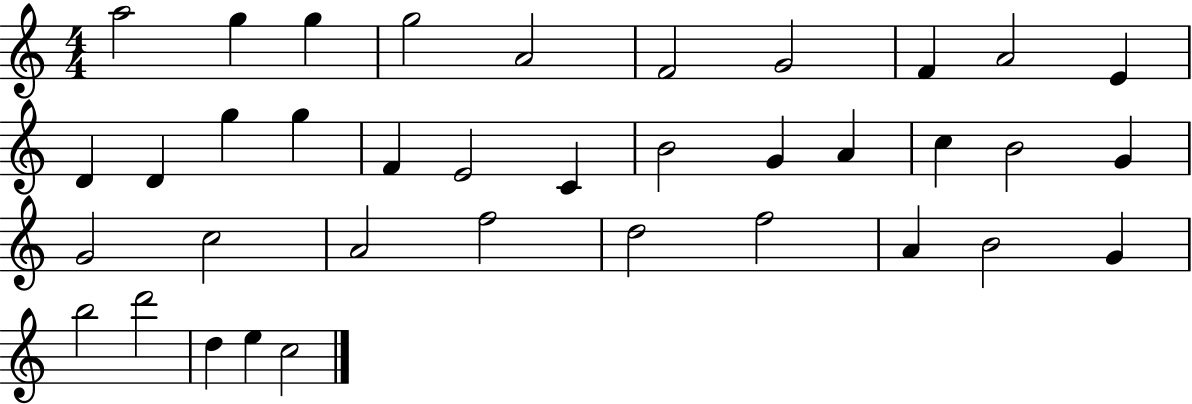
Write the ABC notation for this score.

X:1
T:
M:4/4
L:1/8
K:C
a4 g2 g2 | g4 A4 | F4 G4 | F2 A4 E2 |
D2 D2 g2 g2 | F2 E4 C2 | B4 G2 A2 | c2 B4 G2 |
G4 c4 | A4 f4 | d4 f4 | A2 B4 G2 |
b4 d'4 | d2 e2 c4 |]